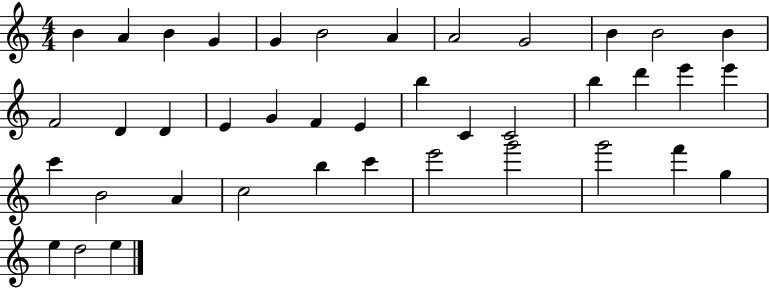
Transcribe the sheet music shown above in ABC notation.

X:1
T:
M:4/4
L:1/8
K:C
B2 A2 B2 G2 | G2 B4 A2 | A4 G4 | B2 B4 B2 |
F4 D2 D2 | E2 G2 F2 E2 | b2 C2 C4 | b2 d'2 e'2 e'2 |
c'2 B4 A2 | c4 b2 c'2 | e'4 g'4 | g'4 f'2 g2 |
e2 d4 e2 |]